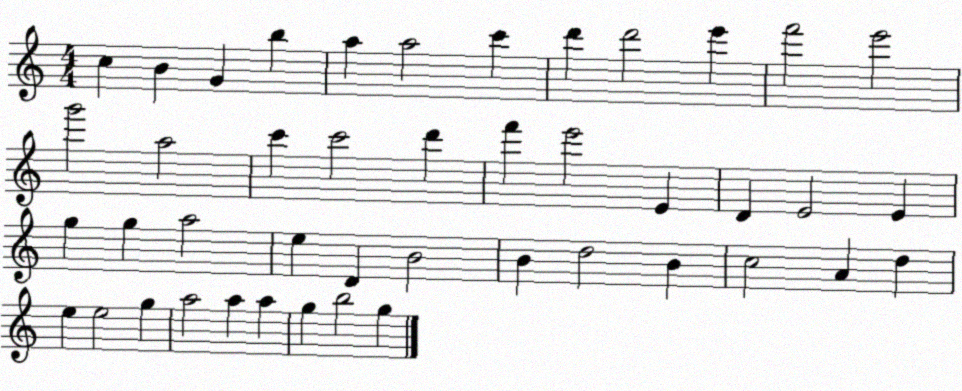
X:1
T:
M:4/4
L:1/8
K:C
c2 B2 G2 b2 | a2 a4 c'2 | d'2 d'4 e'2 | f'4 e'4 |
g'4 a4 | c'2 c'4 d'2 | f'2 e'4 E2 | D2 E4 E2 |
g2 g2 a4 | e2 D2 B4 | B2 d4 B2 | c4 A2 d2 |
e2 e4 g2 | a4 a2 a2 | g2 b4 g2 |]